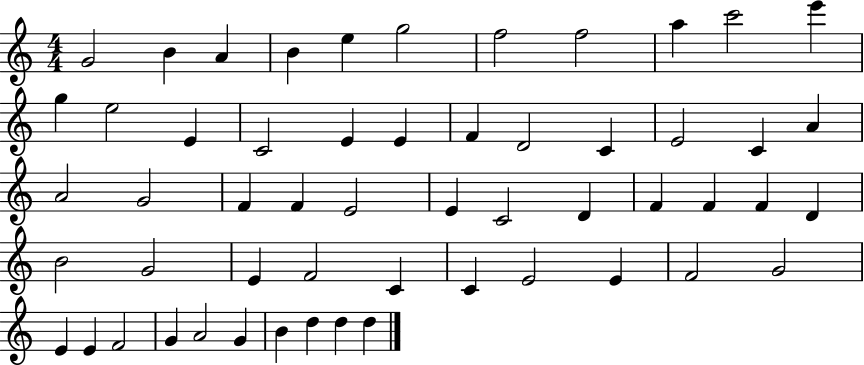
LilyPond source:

{
  \clef treble
  \numericTimeSignature
  \time 4/4
  \key c \major
  g'2 b'4 a'4 | b'4 e''4 g''2 | f''2 f''2 | a''4 c'''2 e'''4 | \break g''4 e''2 e'4 | c'2 e'4 e'4 | f'4 d'2 c'4 | e'2 c'4 a'4 | \break a'2 g'2 | f'4 f'4 e'2 | e'4 c'2 d'4 | f'4 f'4 f'4 d'4 | \break b'2 g'2 | e'4 f'2 c'4 | c'4 e'2 e'4 | f'2 g'2 | \break e'4 e'4 f'2 | g'4 a'2 g'4 | b'4 d''4 d''4 d''4 | \bar "|."
}